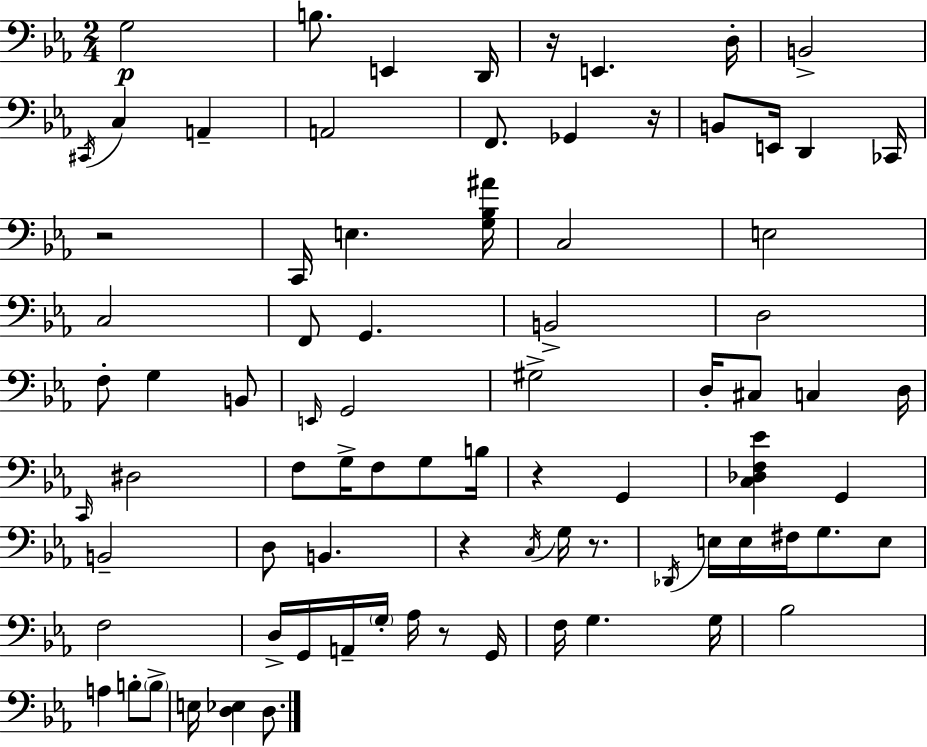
G3/h B3/e. E2/q D2/s R/s E2/q. D3/s B2/h {C#2/s} C3/q A2/q A2/h F2/e. Gb2/q R/s B2/e E2/s D2/q Cb2/s R/h C2/s E3/q. [G3,Bb3,A#4]/s C3/h E3/h C3/h F2/e G2/q. B2/h D3/h F3/e G3/q B2/e {E2/s} G2/h G#3/h D3/s C#3/e C3/q D3/s {C2/s} D#3/h F3/e G3/s F3/e G3/e B3/s R/q G2/q [C3,Db3,F3,Eb4]/q G2/q B2/h D3/e B2/q. R/q {C3/s} G3/s R/e. {Db2/s} E3/s E3/s F#3/s G3/e. E3/e F3/h D3/s G2/s A2/s G3/s Ab3/s R/e G2/s F3/s G3/q. G3/s Bb3/h A3/q B3/e B3/e E3/s [D3,Eb3]/q D3/e.